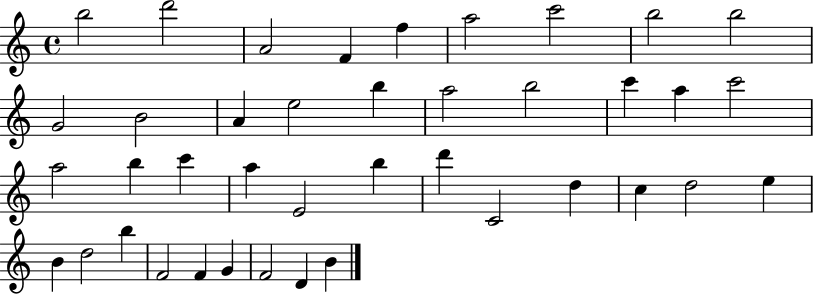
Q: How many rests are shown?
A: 0